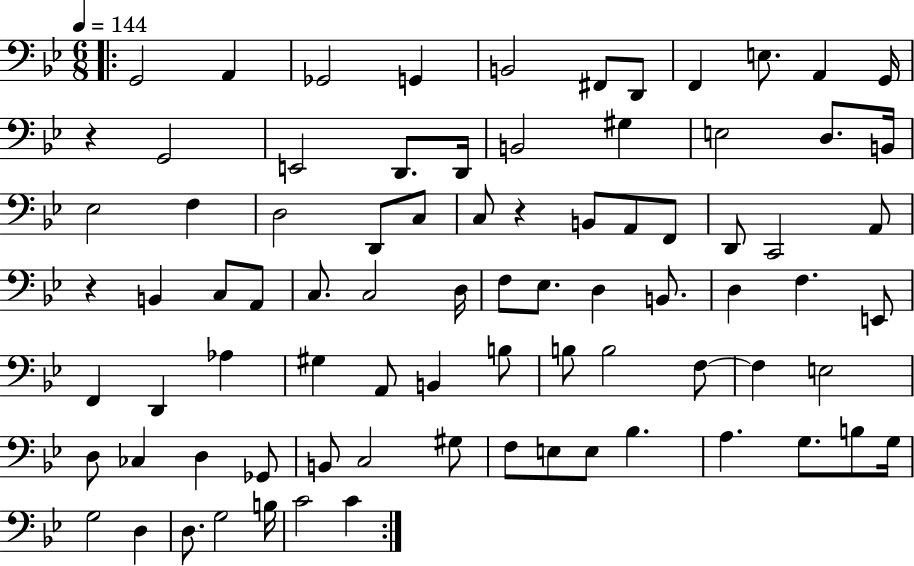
X:1
T:
M:6/8
L:1/8
Q:1/4=144
K:Bb clef=bass
|: G,,4 A,,2 | _G,,4 =G,,2 | =B,,4 ^F,, D,, | F,,2 =E,3/2 A,,2 G,,/2 |
z2 G,,4 | =E,,4 D,,3/2 D,,/2 | =B,,4 ^G,2 | =E,4 D,3/2 =B,,/2 |
E,4 F,2 | D,4 D,, C, | C, z2 =B,, A,, F,, | D,, C,,4 A,, |
z2 =B,,2 C, A,, | C,3/2 C,4 D,/2 | F, E,3/2 D,2 =B,,3/2 | D,2 F,3 =E,, |
F,,2 D,,2 _A,2 | ^G,2 A,, =B,,2 =B, | =B, =B,4 F,- | F,2 =E,4 |
D, _C,2 D,2 _G,, | =B,, C,4 ^G, | F, =E, =E, B,3 | A,3 G,3/2 =B, G,/2 |
G,4 D,2 | D,3/2 G,4 =B,/2 | C4 C2 :|